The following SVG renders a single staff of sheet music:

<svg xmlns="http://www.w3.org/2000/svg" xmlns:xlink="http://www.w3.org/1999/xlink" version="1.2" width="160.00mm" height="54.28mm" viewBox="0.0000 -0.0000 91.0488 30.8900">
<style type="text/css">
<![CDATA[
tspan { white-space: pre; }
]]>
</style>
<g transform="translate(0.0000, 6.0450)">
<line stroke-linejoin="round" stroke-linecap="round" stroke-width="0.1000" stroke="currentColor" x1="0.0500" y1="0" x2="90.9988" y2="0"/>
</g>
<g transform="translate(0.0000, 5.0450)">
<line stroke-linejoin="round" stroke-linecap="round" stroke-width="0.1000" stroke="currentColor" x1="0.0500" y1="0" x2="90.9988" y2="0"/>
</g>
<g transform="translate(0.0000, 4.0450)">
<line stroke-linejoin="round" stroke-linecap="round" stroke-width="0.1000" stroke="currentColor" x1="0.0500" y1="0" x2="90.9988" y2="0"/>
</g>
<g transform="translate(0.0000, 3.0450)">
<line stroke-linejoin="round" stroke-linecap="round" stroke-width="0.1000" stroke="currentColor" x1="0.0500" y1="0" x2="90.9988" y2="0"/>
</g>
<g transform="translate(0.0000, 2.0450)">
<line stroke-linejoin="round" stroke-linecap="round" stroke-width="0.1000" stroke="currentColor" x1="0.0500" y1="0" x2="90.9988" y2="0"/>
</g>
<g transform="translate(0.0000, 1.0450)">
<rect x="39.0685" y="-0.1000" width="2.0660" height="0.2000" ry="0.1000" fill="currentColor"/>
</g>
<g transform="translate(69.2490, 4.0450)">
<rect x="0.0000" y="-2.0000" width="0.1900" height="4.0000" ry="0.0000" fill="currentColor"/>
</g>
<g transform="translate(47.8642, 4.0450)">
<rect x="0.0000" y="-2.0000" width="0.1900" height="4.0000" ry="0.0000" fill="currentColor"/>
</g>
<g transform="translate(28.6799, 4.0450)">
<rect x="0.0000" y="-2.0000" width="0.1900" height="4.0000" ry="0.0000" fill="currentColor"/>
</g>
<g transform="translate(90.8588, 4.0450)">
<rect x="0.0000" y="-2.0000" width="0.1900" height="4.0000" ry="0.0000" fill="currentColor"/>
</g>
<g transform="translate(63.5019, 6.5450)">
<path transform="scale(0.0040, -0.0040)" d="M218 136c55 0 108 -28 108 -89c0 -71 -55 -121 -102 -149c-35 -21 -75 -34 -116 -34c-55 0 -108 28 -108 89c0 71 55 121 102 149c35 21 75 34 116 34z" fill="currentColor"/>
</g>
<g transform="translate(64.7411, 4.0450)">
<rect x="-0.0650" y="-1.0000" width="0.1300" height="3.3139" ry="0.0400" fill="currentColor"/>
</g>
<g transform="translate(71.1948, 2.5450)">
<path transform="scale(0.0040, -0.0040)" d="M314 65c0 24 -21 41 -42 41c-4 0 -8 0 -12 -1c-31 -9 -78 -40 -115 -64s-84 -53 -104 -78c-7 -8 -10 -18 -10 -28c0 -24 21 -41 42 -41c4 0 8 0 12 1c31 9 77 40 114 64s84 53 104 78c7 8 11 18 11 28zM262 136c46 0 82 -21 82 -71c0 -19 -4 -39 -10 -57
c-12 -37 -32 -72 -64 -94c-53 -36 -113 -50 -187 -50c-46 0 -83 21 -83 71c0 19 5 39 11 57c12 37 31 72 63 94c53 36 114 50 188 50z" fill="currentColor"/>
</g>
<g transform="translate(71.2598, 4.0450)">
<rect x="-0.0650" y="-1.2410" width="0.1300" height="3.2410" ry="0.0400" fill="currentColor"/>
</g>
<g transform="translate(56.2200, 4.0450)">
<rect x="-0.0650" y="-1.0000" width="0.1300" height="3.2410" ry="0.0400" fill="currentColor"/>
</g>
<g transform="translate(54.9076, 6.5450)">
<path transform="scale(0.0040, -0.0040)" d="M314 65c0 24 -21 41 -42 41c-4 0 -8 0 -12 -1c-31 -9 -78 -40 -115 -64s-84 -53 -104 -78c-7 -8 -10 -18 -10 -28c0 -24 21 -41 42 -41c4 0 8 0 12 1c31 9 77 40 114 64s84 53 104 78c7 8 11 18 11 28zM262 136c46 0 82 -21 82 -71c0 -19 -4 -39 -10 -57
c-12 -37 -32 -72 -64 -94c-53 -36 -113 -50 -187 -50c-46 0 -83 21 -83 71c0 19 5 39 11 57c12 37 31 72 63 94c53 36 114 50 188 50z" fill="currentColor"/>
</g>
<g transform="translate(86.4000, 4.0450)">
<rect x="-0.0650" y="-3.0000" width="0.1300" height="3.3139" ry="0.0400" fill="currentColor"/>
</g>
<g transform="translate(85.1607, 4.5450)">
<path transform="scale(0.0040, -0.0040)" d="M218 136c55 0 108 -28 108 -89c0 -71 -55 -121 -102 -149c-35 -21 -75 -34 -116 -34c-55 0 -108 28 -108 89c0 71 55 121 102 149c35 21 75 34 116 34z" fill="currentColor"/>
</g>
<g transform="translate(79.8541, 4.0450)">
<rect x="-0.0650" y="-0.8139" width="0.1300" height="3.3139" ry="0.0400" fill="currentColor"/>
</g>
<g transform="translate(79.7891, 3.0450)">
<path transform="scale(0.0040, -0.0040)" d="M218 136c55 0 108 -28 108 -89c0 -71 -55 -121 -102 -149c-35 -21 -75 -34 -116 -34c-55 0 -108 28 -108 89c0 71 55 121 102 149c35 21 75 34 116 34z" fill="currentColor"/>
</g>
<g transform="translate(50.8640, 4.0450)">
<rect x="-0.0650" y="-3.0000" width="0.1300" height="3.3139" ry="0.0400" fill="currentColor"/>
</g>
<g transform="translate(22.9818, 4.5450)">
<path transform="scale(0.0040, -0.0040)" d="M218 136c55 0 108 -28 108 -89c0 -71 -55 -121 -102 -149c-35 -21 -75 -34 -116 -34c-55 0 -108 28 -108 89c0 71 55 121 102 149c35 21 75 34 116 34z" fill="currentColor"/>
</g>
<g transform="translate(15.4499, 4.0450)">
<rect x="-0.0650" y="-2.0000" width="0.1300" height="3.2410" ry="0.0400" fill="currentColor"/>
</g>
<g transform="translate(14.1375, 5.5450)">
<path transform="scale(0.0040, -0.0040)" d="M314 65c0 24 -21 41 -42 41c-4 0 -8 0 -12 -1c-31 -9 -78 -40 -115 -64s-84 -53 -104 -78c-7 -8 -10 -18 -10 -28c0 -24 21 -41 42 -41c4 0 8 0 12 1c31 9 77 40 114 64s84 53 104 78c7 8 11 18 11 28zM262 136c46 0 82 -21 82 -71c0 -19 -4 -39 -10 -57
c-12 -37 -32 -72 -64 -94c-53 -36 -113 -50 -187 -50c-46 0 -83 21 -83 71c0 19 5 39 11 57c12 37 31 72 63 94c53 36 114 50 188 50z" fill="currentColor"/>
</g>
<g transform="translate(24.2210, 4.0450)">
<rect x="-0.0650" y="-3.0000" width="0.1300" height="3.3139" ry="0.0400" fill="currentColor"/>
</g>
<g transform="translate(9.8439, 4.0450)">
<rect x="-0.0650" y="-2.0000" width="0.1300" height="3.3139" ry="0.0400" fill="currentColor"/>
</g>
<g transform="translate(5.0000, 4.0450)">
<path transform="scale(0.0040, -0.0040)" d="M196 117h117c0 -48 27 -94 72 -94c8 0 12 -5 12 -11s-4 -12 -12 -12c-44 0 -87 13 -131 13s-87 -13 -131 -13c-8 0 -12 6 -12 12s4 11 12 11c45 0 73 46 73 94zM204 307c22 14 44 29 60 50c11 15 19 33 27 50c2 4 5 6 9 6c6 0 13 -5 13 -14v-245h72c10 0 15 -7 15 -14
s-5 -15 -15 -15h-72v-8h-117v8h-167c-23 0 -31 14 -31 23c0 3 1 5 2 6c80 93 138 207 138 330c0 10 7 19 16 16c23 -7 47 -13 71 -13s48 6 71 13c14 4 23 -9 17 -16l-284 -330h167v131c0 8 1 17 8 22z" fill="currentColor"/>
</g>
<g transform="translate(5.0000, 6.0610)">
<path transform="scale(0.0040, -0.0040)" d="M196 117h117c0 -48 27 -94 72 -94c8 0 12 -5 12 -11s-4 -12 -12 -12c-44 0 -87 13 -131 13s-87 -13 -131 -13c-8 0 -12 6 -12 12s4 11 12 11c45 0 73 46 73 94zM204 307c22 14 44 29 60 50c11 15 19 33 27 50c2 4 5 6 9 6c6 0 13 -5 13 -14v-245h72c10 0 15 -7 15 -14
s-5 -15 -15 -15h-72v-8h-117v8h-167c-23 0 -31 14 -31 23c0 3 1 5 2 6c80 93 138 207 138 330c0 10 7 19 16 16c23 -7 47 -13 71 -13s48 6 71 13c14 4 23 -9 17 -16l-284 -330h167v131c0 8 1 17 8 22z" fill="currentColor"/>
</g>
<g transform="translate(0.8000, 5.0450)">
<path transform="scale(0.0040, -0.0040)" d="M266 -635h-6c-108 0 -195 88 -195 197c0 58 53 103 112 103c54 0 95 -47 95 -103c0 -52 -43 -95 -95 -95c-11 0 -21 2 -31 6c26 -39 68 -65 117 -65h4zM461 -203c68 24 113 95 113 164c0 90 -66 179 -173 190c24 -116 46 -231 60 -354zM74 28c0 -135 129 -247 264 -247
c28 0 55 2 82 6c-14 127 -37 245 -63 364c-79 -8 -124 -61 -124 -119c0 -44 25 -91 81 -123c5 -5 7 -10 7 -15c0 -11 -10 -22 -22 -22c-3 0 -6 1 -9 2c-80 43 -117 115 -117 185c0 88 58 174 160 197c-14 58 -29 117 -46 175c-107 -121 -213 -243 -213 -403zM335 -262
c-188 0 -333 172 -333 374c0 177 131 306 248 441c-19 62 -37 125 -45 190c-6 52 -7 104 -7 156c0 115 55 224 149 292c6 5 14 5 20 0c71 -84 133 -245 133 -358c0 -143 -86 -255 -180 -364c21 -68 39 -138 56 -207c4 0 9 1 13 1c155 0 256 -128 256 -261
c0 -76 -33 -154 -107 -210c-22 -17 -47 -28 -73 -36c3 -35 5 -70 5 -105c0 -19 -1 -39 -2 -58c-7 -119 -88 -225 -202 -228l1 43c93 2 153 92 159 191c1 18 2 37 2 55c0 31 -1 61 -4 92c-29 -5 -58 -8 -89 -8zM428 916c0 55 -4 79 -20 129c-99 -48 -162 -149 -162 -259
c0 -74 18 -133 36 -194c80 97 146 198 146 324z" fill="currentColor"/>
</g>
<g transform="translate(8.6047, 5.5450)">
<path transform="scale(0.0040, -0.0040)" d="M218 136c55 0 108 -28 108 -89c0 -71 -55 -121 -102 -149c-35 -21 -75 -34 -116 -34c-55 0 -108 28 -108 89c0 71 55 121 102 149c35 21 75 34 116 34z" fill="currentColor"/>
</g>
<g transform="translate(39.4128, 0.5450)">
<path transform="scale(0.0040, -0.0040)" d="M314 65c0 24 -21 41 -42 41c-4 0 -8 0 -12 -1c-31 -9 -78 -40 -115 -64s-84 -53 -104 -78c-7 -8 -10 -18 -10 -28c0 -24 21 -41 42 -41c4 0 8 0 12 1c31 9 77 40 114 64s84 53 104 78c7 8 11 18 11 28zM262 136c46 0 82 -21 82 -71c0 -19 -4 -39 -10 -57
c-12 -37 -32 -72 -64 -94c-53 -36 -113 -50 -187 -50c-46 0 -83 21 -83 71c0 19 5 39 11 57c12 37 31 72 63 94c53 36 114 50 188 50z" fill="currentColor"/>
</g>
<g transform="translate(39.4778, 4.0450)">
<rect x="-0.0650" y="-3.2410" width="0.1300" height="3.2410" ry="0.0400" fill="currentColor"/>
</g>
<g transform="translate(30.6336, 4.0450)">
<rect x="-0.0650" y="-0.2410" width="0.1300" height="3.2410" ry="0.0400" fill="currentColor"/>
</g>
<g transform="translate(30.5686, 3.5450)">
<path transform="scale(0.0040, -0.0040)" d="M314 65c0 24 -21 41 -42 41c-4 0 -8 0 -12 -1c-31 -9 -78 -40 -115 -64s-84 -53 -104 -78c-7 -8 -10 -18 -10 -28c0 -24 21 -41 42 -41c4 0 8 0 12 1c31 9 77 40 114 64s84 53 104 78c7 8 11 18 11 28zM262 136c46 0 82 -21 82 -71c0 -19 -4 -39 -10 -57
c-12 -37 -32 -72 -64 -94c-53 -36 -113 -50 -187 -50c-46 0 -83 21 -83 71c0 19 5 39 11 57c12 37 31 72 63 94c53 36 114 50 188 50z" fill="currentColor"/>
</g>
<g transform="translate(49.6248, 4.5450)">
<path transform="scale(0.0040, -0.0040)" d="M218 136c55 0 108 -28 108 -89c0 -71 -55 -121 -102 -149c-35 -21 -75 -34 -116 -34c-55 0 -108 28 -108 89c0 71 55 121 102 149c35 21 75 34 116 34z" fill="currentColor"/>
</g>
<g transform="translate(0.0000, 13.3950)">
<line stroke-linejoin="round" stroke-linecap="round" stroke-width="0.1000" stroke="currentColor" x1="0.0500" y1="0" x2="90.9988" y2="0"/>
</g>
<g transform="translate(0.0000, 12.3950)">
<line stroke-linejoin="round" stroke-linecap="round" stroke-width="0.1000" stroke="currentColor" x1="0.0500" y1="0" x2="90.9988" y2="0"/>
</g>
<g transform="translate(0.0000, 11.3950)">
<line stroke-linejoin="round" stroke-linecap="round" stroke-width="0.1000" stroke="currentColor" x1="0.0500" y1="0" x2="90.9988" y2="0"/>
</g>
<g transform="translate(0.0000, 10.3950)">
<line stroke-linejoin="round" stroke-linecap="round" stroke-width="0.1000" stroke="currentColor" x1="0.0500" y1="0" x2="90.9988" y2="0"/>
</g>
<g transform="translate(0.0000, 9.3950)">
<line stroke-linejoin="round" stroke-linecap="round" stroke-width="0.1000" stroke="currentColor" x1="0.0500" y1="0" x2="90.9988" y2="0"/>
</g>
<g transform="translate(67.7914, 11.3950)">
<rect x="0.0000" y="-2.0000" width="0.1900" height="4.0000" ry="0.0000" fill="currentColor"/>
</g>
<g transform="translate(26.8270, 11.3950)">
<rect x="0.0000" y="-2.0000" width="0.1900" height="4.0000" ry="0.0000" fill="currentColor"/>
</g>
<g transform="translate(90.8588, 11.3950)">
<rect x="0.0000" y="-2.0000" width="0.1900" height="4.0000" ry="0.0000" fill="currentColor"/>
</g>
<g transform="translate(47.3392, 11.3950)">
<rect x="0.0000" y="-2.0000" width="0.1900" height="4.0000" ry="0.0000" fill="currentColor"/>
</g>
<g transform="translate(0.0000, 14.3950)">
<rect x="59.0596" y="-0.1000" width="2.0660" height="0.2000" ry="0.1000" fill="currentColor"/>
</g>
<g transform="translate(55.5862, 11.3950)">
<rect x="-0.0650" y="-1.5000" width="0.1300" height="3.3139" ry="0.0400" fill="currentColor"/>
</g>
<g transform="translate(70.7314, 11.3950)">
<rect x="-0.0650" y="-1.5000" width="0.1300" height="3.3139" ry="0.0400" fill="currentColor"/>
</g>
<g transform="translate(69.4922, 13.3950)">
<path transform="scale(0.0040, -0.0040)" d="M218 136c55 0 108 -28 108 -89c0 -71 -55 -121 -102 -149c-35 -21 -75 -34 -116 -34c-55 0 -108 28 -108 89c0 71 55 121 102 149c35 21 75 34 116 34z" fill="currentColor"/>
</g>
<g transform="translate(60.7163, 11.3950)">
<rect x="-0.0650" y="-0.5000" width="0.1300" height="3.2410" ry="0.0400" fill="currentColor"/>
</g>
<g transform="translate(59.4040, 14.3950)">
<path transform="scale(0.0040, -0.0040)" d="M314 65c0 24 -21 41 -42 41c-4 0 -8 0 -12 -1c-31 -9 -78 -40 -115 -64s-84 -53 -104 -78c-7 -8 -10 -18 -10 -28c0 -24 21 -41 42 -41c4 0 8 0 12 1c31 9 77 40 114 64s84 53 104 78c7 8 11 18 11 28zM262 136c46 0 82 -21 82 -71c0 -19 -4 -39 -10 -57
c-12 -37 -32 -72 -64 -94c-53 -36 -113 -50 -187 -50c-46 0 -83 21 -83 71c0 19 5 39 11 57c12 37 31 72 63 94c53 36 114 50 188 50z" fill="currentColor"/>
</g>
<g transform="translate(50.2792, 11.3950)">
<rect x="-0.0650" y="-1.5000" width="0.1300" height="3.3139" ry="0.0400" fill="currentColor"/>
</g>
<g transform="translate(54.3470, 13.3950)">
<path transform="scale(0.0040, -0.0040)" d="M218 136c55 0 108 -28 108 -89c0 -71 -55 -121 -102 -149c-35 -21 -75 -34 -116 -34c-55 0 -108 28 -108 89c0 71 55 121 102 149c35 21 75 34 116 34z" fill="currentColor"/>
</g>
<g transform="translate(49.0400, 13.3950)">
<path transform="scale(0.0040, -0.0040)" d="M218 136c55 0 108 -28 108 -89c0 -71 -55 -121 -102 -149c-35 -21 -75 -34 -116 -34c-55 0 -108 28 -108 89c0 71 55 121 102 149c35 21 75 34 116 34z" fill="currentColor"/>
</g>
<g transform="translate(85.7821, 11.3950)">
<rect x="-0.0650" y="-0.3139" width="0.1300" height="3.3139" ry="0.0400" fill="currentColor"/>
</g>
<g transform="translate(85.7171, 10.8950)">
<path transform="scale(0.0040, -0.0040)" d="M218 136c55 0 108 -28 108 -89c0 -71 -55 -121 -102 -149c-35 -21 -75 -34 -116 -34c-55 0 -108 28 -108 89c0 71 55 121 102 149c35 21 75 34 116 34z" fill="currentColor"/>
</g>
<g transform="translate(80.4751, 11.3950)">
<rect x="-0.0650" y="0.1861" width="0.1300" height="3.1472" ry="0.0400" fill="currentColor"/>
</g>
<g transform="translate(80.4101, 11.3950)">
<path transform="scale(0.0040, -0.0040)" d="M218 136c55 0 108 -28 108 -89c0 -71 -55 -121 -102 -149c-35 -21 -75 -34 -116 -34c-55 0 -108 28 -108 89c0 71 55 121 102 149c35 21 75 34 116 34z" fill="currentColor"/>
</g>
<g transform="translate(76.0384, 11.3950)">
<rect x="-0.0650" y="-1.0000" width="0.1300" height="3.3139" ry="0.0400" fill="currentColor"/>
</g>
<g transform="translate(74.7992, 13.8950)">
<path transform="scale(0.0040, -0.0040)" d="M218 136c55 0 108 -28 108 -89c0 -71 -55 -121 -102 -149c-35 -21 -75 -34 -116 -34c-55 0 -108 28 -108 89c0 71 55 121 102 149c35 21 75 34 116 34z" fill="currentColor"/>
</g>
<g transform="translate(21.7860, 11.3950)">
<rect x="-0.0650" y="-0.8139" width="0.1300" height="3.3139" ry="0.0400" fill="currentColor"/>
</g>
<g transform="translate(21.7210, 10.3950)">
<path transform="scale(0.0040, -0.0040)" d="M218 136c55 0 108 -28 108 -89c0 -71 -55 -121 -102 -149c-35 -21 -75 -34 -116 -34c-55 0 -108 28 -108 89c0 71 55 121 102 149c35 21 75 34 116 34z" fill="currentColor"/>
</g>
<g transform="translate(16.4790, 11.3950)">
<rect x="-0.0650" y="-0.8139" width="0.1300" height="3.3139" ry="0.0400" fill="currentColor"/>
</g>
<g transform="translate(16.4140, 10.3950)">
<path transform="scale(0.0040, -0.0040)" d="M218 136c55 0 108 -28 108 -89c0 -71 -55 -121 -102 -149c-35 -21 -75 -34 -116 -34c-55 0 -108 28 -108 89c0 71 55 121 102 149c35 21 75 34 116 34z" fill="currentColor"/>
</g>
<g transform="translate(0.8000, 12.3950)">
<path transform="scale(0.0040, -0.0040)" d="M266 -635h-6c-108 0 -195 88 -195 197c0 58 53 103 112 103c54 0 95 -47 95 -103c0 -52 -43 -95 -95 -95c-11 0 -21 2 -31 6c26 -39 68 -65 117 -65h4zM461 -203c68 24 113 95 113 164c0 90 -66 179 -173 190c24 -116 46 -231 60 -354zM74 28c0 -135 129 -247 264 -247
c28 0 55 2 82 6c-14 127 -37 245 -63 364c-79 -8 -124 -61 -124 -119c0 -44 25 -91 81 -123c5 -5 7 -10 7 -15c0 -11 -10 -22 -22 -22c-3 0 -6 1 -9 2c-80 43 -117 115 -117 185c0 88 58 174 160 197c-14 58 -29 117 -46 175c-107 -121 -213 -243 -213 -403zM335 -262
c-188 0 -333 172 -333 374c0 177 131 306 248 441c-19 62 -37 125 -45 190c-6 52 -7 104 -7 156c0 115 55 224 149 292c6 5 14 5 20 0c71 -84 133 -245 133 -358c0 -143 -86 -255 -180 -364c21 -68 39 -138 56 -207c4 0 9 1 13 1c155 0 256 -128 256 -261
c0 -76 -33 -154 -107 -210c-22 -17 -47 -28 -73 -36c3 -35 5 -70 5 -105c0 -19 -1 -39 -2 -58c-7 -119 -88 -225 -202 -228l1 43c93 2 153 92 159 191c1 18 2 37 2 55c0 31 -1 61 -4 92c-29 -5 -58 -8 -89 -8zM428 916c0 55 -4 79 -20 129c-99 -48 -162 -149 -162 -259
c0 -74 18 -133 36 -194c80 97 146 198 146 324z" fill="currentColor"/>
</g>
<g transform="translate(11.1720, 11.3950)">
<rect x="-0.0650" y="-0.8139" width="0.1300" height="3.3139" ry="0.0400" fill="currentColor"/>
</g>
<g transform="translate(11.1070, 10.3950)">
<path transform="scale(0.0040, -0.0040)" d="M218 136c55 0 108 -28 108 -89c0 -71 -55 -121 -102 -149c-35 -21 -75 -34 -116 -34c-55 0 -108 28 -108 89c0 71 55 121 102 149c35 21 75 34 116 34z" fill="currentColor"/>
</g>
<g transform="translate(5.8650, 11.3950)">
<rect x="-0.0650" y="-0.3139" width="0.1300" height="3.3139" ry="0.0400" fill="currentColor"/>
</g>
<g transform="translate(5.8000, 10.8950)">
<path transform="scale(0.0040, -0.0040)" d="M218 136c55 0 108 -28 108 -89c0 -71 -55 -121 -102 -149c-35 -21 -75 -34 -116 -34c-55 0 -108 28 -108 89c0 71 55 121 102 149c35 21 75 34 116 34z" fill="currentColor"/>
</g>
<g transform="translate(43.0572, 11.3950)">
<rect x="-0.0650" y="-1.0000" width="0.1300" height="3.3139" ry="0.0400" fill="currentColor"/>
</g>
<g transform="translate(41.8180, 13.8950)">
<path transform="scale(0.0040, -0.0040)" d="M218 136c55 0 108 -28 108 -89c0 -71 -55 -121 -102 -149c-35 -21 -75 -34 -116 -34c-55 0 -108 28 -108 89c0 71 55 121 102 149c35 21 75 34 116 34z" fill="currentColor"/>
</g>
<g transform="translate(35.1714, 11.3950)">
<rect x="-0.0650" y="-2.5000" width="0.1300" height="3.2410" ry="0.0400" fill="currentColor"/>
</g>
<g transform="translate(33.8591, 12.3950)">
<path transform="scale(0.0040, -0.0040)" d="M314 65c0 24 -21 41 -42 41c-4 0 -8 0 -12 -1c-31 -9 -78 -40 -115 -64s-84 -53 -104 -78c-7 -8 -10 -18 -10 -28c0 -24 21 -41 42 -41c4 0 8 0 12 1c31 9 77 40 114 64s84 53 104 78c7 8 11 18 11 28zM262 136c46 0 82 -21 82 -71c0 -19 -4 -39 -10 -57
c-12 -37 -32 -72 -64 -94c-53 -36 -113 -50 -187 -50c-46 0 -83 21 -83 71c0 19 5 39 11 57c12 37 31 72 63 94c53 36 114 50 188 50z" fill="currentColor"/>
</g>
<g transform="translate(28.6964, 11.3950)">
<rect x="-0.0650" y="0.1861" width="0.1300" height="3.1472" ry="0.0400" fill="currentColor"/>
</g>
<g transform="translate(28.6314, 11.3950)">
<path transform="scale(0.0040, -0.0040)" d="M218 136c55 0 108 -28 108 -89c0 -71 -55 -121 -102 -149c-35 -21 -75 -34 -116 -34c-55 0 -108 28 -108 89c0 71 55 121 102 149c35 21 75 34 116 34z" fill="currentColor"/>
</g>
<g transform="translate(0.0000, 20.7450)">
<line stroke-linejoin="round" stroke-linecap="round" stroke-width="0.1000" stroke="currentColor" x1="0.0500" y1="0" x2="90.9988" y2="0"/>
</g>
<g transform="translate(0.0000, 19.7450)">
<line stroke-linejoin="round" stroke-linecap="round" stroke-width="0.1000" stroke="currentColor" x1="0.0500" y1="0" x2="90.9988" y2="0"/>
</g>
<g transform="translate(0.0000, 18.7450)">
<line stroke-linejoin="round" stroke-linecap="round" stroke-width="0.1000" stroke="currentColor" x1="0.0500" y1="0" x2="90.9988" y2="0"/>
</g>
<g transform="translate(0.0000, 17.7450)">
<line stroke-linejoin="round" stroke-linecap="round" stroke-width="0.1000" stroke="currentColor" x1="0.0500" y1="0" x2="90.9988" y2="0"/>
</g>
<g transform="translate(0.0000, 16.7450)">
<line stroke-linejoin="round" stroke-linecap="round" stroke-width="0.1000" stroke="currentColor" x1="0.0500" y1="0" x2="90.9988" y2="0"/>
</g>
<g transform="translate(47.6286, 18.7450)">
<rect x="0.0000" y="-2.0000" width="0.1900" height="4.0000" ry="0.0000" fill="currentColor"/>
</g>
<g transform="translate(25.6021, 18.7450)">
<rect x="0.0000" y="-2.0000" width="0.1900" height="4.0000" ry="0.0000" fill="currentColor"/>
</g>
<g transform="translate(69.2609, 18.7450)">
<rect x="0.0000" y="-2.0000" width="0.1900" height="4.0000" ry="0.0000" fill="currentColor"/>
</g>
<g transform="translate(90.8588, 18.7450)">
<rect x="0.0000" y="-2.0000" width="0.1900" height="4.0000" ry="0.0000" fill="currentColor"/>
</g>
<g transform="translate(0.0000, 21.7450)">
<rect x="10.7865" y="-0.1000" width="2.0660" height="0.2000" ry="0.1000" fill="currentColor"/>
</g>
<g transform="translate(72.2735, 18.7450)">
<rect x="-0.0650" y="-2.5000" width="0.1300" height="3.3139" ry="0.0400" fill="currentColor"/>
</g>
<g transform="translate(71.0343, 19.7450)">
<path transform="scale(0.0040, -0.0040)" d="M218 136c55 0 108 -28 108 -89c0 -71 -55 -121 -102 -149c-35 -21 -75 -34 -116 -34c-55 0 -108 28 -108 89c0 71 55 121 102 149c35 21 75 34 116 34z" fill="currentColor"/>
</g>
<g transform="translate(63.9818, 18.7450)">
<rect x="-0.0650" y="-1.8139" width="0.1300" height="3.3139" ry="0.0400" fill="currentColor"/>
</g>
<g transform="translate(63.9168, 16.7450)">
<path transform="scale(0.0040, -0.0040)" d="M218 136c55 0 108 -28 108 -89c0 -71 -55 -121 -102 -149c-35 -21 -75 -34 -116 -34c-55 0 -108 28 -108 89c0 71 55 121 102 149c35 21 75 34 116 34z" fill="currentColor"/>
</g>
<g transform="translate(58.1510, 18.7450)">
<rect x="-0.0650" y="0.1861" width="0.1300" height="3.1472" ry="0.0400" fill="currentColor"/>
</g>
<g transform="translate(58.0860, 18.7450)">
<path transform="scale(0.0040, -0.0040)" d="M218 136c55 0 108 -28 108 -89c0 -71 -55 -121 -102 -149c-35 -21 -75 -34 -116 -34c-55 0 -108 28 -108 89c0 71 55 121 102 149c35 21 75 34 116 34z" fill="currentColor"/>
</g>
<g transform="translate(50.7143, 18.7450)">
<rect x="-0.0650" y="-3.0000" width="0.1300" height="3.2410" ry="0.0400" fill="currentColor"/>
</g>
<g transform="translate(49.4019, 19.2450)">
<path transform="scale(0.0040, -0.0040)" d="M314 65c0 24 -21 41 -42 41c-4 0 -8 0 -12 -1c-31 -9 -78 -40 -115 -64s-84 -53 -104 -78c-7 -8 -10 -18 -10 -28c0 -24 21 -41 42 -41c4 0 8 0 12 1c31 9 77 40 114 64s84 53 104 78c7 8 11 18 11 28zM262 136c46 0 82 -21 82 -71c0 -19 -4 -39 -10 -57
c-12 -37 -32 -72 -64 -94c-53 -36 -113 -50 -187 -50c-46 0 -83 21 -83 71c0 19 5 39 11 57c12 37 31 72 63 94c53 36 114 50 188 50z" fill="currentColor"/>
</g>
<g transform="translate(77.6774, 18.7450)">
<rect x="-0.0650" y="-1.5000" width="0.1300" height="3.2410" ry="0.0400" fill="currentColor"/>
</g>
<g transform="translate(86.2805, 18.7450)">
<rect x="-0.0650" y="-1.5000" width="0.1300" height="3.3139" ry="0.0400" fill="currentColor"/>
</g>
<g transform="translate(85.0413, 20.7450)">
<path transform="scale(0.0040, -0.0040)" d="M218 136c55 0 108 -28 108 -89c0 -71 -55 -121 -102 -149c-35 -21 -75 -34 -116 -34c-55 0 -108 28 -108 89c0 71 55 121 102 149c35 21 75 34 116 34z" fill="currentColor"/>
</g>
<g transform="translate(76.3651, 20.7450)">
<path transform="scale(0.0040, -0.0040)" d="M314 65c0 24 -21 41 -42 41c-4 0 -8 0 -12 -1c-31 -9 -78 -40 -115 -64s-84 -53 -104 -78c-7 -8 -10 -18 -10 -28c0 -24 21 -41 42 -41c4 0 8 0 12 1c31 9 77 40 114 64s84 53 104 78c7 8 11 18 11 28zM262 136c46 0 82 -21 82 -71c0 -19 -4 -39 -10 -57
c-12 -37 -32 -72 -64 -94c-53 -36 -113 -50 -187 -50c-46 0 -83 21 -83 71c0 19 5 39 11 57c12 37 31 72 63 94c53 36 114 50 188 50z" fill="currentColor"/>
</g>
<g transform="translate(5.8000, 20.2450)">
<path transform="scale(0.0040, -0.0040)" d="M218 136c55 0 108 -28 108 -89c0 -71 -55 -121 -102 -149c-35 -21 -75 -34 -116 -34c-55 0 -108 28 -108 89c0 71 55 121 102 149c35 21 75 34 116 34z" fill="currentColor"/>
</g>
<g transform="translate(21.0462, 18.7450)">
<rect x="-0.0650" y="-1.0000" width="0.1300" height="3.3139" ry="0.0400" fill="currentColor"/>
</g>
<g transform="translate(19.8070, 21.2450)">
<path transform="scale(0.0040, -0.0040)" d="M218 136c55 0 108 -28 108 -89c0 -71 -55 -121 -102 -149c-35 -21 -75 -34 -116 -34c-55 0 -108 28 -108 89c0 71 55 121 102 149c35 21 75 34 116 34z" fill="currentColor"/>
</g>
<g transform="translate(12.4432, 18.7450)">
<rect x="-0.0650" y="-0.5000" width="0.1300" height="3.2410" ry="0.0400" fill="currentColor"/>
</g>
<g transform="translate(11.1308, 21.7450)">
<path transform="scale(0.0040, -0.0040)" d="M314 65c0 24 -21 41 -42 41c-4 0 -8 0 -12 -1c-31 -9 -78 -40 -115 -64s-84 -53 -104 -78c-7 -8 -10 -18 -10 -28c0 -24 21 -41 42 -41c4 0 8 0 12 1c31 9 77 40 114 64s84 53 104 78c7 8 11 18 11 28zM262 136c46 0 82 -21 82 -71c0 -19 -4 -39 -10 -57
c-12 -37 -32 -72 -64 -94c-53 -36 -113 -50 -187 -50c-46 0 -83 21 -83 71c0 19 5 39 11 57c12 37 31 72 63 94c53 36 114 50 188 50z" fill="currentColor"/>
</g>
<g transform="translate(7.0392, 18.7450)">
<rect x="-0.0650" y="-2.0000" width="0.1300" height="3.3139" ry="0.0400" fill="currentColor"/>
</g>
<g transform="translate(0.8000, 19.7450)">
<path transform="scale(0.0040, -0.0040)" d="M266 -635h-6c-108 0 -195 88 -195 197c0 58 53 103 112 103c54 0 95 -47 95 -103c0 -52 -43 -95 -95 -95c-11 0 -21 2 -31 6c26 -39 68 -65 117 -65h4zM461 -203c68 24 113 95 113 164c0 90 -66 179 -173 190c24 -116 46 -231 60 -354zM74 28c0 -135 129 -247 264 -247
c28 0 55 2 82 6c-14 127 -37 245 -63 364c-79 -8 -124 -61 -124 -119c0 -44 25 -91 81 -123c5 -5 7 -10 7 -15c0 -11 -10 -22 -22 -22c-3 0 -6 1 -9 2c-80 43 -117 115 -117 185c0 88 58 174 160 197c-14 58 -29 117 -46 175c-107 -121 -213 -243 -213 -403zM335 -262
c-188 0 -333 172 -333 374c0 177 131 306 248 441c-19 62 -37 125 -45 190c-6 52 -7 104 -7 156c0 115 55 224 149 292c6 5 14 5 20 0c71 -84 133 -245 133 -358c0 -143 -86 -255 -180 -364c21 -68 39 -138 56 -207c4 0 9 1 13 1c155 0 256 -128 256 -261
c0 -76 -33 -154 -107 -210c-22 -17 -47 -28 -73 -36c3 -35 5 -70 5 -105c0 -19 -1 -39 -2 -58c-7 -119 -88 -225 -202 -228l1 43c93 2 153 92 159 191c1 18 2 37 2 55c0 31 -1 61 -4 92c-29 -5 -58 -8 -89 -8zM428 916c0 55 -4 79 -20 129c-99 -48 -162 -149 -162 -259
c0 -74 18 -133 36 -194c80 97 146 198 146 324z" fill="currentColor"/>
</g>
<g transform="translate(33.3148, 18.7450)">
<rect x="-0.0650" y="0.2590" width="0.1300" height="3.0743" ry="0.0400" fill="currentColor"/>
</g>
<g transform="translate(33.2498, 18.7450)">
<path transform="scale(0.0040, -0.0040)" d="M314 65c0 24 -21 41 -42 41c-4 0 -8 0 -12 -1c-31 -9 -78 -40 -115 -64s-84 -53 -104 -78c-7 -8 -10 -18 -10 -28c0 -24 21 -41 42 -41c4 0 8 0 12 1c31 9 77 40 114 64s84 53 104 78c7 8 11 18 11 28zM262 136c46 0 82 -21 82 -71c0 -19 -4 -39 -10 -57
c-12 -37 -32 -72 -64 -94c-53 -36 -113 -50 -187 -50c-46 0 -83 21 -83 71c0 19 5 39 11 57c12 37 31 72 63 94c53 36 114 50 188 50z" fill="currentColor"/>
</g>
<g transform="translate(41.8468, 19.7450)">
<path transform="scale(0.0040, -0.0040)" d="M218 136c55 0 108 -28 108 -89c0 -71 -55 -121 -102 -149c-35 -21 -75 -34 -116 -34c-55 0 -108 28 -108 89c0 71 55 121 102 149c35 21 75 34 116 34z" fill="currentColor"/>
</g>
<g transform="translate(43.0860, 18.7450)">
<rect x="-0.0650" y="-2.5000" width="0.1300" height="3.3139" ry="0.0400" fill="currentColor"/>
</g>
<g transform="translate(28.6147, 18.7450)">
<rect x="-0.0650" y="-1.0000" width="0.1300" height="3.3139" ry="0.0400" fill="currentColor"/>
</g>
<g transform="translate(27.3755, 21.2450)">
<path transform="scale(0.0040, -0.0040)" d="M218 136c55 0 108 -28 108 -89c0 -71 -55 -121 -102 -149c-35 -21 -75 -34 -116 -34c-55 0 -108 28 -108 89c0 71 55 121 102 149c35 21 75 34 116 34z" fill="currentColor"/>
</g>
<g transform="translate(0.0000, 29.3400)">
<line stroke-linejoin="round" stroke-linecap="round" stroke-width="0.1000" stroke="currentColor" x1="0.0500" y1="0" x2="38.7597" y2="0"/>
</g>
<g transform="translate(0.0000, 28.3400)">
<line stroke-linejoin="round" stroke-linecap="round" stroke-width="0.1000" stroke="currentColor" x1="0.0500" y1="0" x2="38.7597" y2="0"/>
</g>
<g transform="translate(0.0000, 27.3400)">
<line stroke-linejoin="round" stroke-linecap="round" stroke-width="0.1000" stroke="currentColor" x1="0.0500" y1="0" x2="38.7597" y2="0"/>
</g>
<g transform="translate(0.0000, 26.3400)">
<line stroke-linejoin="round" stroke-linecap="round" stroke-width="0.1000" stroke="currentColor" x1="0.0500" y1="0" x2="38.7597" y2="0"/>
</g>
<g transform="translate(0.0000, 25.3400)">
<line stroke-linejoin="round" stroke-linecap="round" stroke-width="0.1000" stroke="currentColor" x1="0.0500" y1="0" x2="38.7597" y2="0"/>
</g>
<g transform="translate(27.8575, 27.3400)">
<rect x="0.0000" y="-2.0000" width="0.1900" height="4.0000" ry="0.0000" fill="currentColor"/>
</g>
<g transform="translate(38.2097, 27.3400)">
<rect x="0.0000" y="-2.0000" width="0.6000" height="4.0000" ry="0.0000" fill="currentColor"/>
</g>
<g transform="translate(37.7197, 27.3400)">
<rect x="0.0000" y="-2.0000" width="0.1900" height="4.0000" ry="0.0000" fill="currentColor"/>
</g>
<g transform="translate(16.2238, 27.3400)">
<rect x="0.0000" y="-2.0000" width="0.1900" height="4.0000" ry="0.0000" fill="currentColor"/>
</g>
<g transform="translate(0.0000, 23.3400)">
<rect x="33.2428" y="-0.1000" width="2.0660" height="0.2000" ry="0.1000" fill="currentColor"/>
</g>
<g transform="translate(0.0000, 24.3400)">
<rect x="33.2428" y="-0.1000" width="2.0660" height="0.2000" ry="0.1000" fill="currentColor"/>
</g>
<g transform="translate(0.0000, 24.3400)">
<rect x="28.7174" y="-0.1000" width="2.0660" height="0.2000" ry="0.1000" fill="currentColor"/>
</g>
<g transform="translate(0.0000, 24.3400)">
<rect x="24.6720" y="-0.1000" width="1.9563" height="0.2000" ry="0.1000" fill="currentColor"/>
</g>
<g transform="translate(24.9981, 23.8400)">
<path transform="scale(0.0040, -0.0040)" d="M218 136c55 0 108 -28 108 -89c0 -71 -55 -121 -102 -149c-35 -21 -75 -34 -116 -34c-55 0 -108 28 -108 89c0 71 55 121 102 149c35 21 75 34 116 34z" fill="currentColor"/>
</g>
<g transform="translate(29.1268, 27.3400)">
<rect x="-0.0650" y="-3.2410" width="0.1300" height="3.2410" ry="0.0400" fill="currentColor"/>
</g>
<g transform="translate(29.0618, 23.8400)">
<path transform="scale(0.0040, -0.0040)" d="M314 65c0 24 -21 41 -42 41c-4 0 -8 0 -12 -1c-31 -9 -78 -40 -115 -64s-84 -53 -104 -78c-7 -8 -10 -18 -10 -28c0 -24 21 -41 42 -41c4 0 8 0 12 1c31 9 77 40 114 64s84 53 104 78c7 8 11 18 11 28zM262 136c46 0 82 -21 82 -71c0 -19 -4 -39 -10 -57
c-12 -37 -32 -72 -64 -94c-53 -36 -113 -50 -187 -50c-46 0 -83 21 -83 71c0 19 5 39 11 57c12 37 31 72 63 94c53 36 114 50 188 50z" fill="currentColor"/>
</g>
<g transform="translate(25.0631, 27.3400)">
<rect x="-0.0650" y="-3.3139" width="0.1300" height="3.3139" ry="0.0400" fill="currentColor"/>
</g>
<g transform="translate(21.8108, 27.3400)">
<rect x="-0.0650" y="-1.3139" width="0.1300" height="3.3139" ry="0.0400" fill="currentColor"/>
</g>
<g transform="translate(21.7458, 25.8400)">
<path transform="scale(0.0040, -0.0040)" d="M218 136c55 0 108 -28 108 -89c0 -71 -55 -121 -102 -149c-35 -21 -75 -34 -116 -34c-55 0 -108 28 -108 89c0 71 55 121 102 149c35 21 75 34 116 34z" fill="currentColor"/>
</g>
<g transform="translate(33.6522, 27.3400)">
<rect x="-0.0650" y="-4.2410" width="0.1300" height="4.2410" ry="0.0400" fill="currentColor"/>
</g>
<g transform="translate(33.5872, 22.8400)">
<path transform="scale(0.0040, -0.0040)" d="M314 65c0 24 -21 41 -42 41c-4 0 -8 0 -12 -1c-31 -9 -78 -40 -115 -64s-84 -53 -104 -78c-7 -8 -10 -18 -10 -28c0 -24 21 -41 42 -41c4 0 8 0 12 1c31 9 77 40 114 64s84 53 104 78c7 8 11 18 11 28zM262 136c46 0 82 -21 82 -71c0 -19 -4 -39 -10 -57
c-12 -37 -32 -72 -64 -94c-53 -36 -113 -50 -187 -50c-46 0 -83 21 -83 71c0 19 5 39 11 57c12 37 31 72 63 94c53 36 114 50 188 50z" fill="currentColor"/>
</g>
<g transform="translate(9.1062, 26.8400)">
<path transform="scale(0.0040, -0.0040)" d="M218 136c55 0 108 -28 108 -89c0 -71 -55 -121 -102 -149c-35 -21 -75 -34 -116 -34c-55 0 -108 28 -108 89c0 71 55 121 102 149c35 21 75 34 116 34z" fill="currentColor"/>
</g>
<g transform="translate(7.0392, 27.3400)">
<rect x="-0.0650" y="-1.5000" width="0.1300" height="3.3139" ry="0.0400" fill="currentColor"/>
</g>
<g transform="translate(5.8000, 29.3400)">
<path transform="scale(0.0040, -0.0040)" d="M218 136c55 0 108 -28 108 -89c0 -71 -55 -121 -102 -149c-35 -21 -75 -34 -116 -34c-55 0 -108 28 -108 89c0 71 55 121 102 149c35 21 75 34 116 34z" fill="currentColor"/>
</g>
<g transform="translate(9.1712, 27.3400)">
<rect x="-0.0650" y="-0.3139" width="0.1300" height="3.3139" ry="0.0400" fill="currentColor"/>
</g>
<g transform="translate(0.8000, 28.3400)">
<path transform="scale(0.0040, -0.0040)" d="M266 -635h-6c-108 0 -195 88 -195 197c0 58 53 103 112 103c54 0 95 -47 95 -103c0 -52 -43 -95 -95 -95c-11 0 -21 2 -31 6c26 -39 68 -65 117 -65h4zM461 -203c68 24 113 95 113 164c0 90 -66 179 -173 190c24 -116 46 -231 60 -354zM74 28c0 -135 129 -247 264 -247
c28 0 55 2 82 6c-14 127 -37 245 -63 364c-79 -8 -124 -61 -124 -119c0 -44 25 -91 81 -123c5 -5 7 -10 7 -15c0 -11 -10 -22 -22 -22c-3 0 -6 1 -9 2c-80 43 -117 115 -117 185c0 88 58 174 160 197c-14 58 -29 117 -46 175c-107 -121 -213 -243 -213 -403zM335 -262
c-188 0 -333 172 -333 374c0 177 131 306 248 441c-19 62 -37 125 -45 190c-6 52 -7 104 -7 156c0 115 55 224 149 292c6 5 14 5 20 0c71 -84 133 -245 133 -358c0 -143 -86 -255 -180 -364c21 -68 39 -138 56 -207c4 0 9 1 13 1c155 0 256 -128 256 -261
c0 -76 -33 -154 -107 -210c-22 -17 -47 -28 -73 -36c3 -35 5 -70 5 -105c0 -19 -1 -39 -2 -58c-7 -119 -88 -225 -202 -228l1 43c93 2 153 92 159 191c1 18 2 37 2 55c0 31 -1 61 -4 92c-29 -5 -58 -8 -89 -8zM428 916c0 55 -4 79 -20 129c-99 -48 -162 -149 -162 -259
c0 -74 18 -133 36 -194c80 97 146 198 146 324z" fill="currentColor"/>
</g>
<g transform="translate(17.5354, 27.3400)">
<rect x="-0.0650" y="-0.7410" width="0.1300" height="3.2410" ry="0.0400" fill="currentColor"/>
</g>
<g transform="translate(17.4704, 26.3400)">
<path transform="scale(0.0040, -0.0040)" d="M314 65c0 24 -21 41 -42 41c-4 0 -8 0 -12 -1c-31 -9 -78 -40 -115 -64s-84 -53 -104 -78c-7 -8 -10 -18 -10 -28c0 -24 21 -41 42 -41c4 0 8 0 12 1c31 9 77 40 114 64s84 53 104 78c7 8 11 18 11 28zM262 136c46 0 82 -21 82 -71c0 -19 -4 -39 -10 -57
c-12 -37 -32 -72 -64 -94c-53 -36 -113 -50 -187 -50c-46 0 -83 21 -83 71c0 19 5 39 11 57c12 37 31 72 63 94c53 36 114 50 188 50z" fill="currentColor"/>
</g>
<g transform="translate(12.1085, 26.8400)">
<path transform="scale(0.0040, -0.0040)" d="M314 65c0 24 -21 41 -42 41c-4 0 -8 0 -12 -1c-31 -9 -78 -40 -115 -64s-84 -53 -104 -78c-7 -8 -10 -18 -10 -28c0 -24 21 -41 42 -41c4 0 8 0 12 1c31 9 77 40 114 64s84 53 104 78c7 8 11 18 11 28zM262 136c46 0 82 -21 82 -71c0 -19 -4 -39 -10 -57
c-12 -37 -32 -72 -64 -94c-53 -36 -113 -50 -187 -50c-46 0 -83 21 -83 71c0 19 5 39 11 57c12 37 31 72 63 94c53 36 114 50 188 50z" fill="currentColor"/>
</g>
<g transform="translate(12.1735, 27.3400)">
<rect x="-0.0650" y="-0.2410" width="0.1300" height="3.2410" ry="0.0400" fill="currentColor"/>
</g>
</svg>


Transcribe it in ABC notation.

X:1
T:
M:4/4
L:1/8
K:C
F2 F4 A2 | c4 b4 | A2 D4 D2 | e4 d2 A2 |
c2 d2 d2 d2 | B2 G4 D2 | E2 E2 C4 | E2 D2 B2 c2 |
F2 C4 D2 | D2 B4 G2 | A4 B2 f2 | G2 E4 E2 |
E2 c2 c4 | d4 e2 b2 | b4 d'4 |]